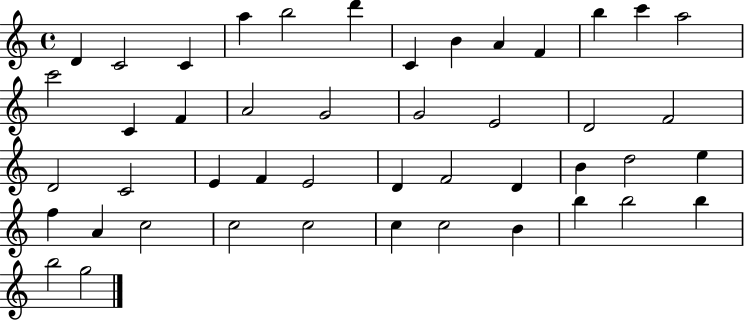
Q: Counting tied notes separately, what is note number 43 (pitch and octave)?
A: B5